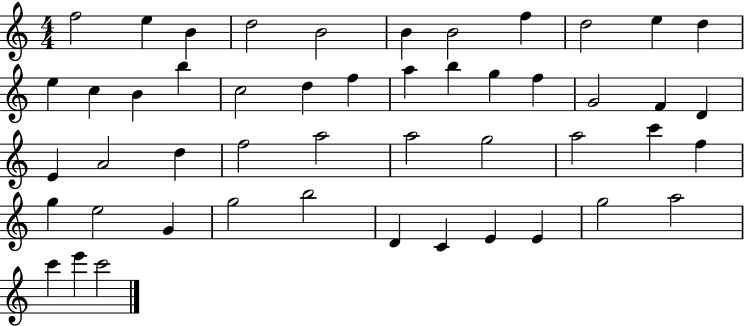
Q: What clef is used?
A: treble